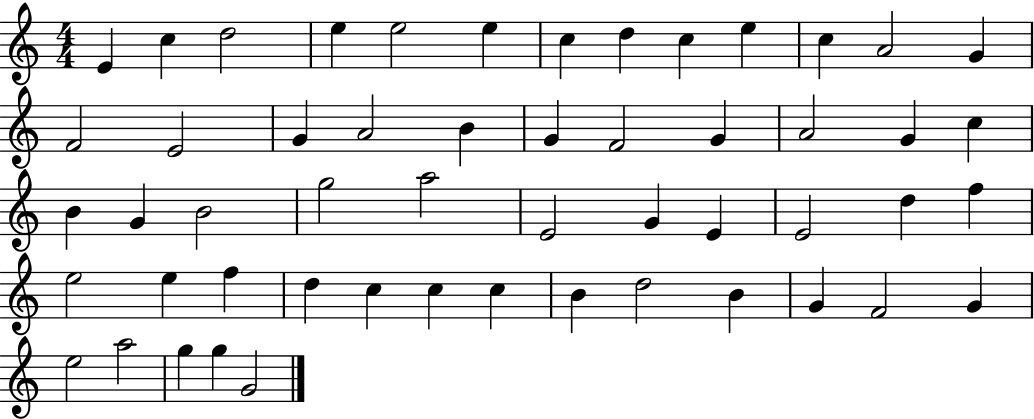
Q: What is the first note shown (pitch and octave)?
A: E4